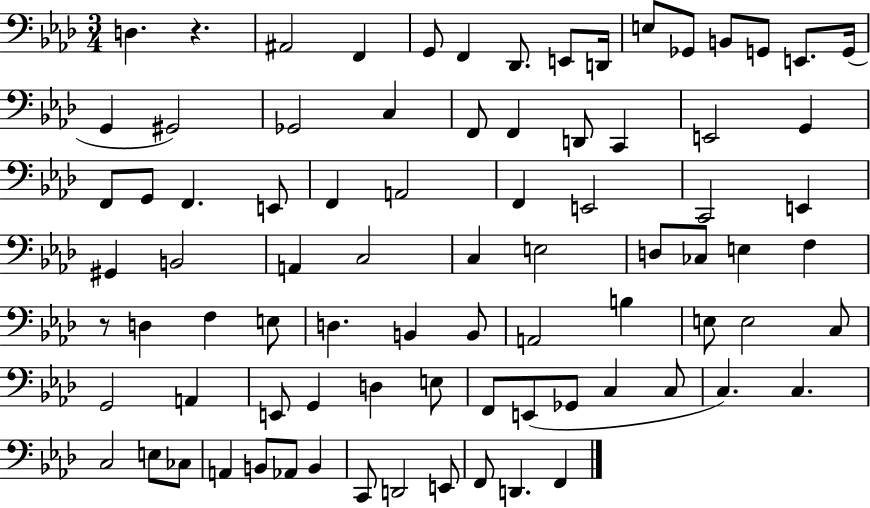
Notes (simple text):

D3/q. R/q. A#2/h F2/q G2/e F2/q Db2/e. E2/e D2/s E3/e Gb2/e B2/e G2/e E2/e. G2/s G2/q G#2/h Gb2/h C3/q F2/e F2/q D2/e C2/q E2/h G2/q F2/e G2/e F2/q. E2/e F2/q A2/h F2/q E2/h C2/h E2/q G#2/q B2/h A2/q C3/h C3/q E3/h D3/e Cb3/e E3/q F3/q R/e D3/q F3/q E3/e D3/q. B2/q B2/e A2/h B3/q E3/e E3/h C3/e G2/h A2/q E2/e G2/q D3/q E3/e F2/e E2/e Gb2/e C3/q C3/e C3/q. C3/q. C3/h E3/e Cb3/e A2/q B2/e Ab2/e B2/q C2/e D2/h E2/e F2/e D2/q. F2/q